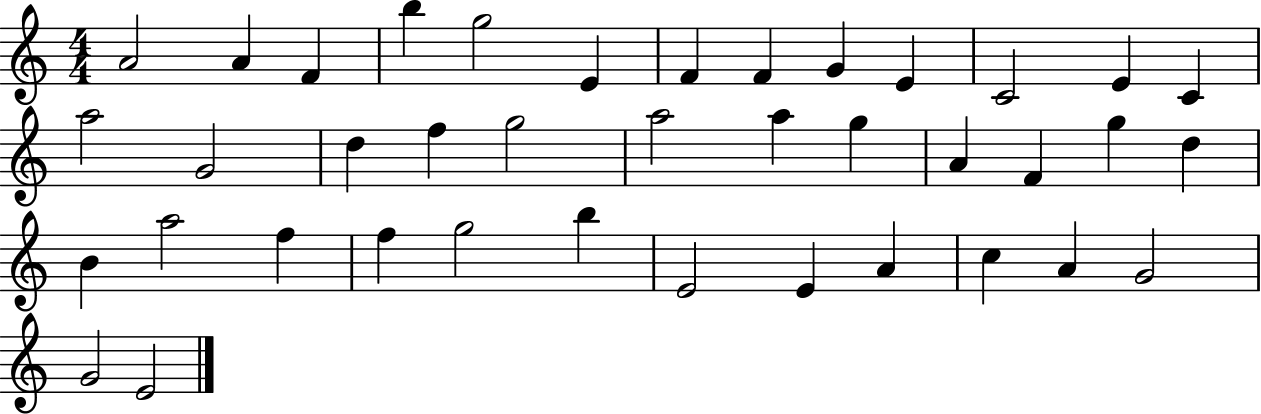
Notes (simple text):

A4/h A4/q F4/q B5/q G5/h E4/q F4/q F4/q G4/q E4/q C4/h E4/q C4/q A5/h G4/h D5/q F5/q G5/h A5/h A5/q G5/q A4/q F4/q G5/q D5/q B4/q A5/h F5/q F5/q G5/h B5/q E4/h E4/q A4/q C5/q A4/q G4/h G4/h E4/h